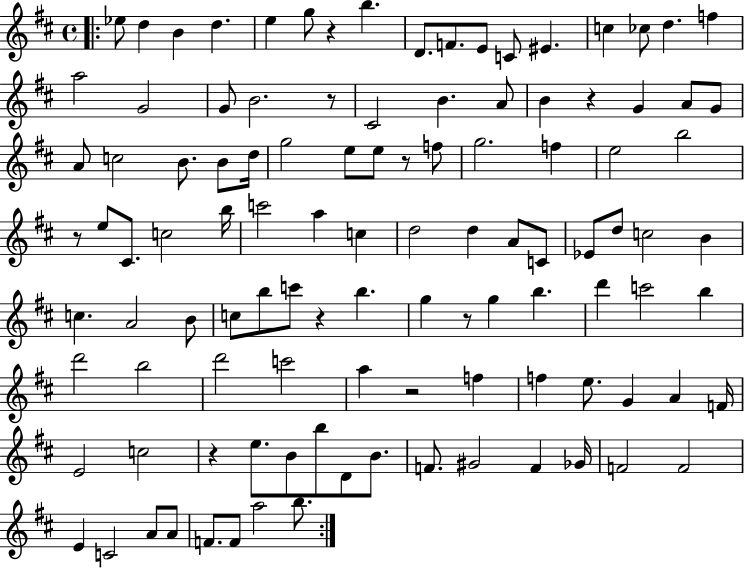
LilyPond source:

{
  \clef treble
  \time 4/4
  \defaultTimeSignature
  \key d \major
  \repeat volta 2 { \bar ".|:" ees''8 d''4 b'4 d''4. | e''4 g''8 r4 b''4. | d'8. f'8. e'8 c'8 eis'4. | c''4 ces''8 d''4. f''4 | \break a''2 g'2 | g'8 b'2. r8 | cis'2 b'4. a'8 | b'4 r4 g'4 a'8 g'8 | \break a'8 c''2 b'8. b'8 d''16 | g''2 e''8 e''8 r8 f''8 | g''2. f''4 | e''2 b''2 | \break r8 e''8 cis'8. c''2 b''16 | c'''2 a''4 c''4 | d''2 d''4 a'8 c'8 | ees'8 d''8 c''2 b'4 | \break c''4. a'2 b'8 | c''8 b''8 c'''8 r4 b''4. | g''4 r8 g''4 b''4. | d'''4 c'''2 b''4 | \break d'''2 b''2 | d'''2 c'''2 | a''4 r2 f''4 | f''4 e''8. g'4 a'4 f'16 | \break e'2 c''2 | r4 e''8. b'8 b''8 d'8 b'8. | f'8. gis'2 f'4 ges'16 | f'2 f'2 | \break e'4 c'2 a'8 a'8 | f'8. f'8 a''2 b''8. | }
}